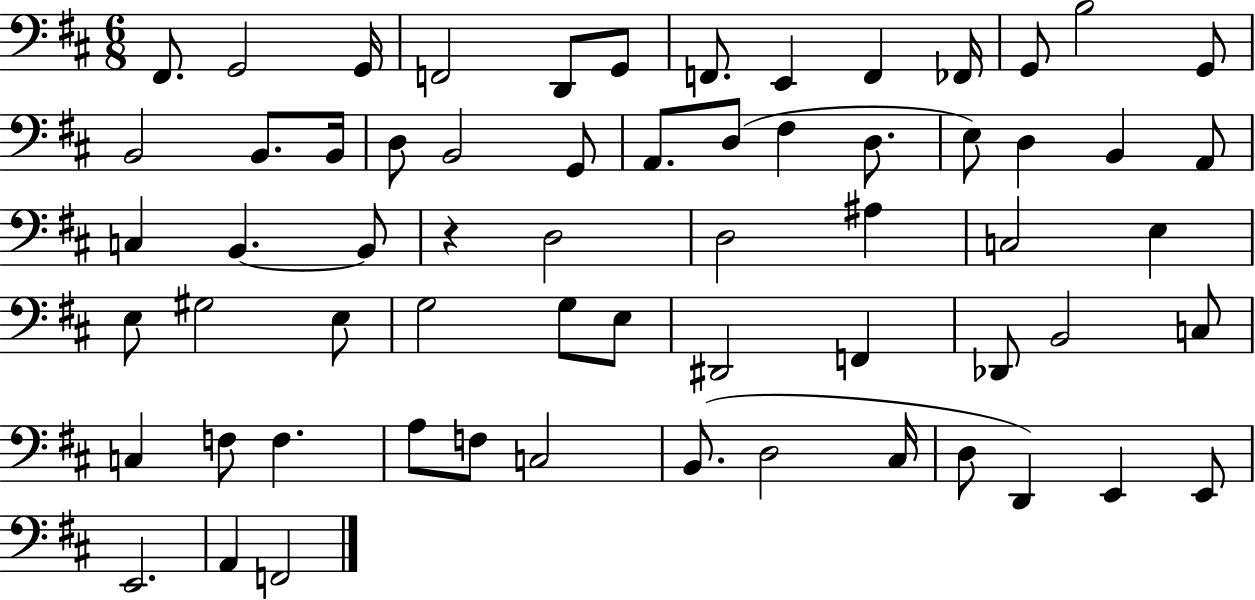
{
  \clef bass
  \numericTimeSignature
  \time 6/8
  \key d \major
  fis,8. g,2 g,16 | f,2 d,8 g,8 | f,8. e,4 f,4 fes,16 | g,8 b2 g,8 | \break b,2 b,8. b,16 | d8 b,2 g,8 | a,8. d8( fis4 d8. | e8) d4 b,4 a,8 | \break c4 b,4.~ b,8 | r4 d2 | d2 ais4 | c2 e4 | \break e8 gis2 e8 | g2 g8 e8 | dis,2 f,4 | des,8 b,2 c8 | \break c4 f8 f4. | a8 f8 c2 | b,8.( d2 cis16 | d8 d,4) e,4 e,8 | \break e,2. | a,4 f,2 | \bar "|."
}